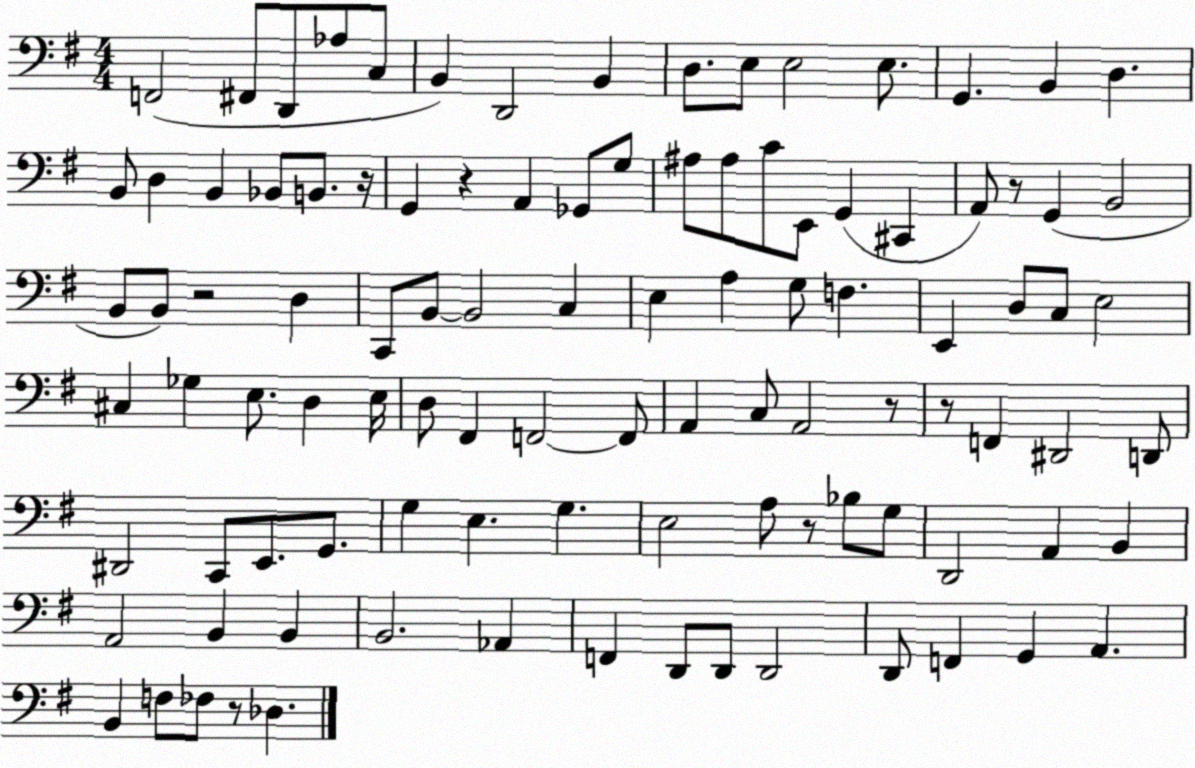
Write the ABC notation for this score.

X:1
T:
M:4/4
L:1/8
K:G clef=bass
(=F,,4 ^F,, D,, _A, C, | B,,2) D,,4 B,,2 | D,3/2 E, E,4 E,3/2 | G,,3 B,,2 D,3 |
B,, D,2 B,,2 _B,, =B,,3/2 z/2 | G,,2 z2 A,,2 _G,, =G, | ^A, ^A, C E,, (G,,2 ^C,,2 | A,,) z (G,,2 B,,4 |
B,, B,,) z4 D,2 | C,, B,,- B,,4 C,2 | E,2 A,2 G, =F,3 | E,,2 D, C, E,4 |
^C,2 _G,2 E,3/2 D,2 E,/2 | D, F,,2 =F,,4- =F,, | A,,2 C, A,,4 z | z =F,,2 ^D,,4 =D,, |
^D,,4 C,, E,,3/2 G,,3/2 | G,2 E,3 G,3 | E,4 A, z _B, G, | D,,4 A,,2 B,,2 |
A,,4 B,,2 B,,2 | B,,6 _A,,2 | =F,,2 D,, D,, D,,4 | D,, =F,,2 G,,2 A,,3 |
B,,2 =F, _F, z _D,3 |]